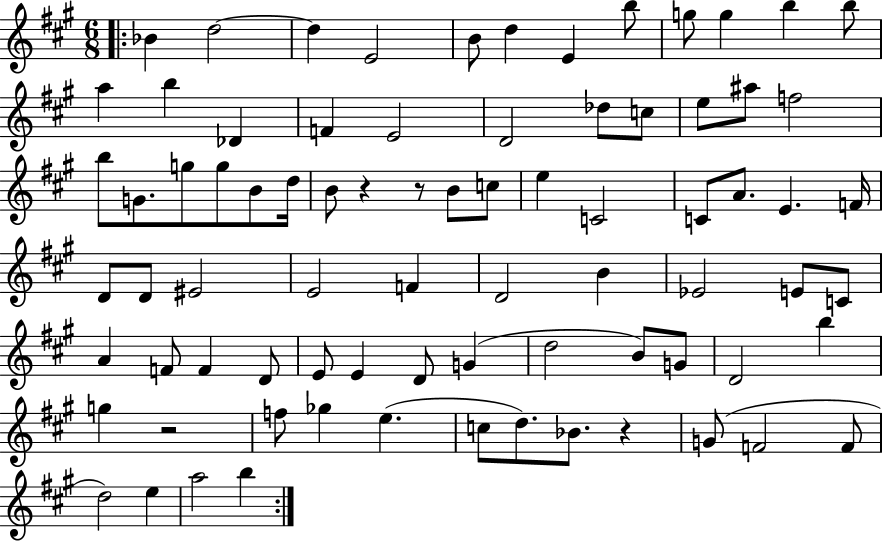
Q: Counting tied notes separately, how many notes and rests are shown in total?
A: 79